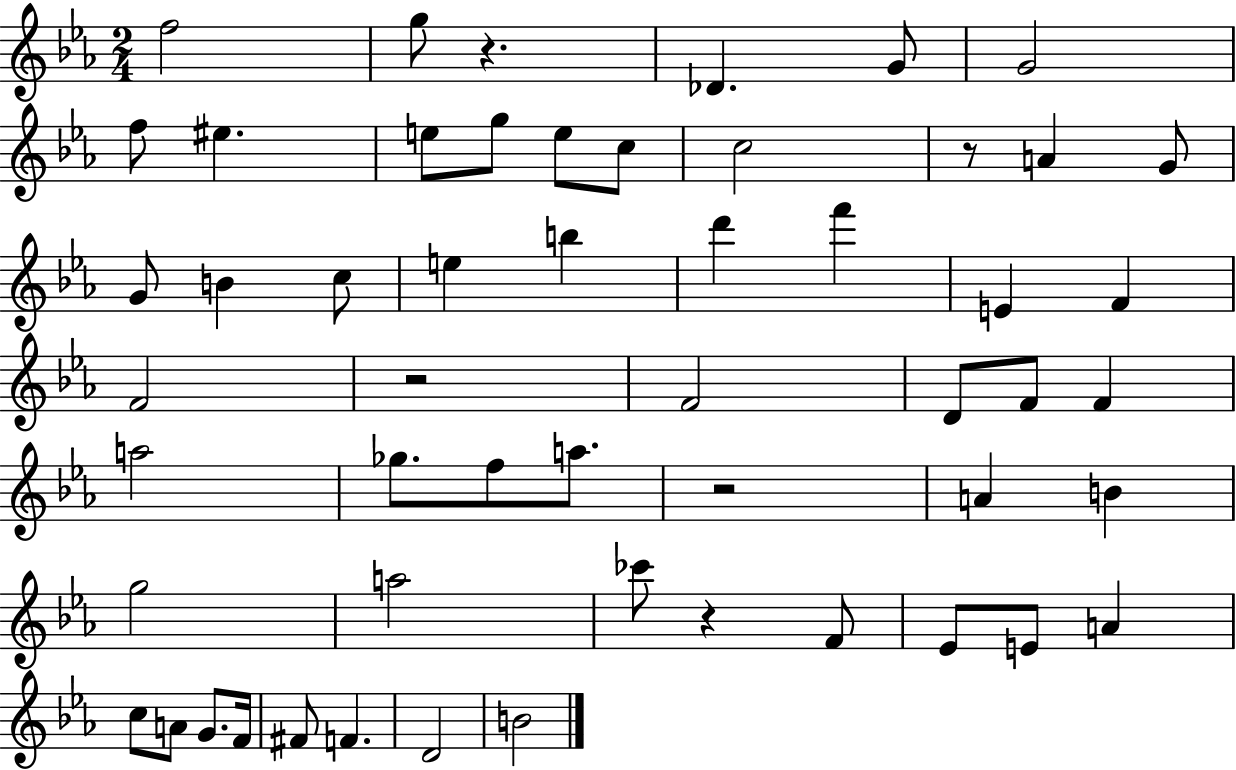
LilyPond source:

{
  \clef treble
  \numericTimeSignature
  \time 2/4
  \key ees \major
  f''2 | g''8 r4. | des'4. g'8 | g'2 | \break f''8 eis''4. | e''8 g''8 e''8 c''8 | c''2 | r8 a'4 g'8 | \break g'8 b'4 c''8 | e''4 b''4 | d'''4 f'''4 | e'4 f'4 | \break f'2 | r2 | f'2 | d'8 f'8 f'4 | \break a''2 | ges''8. f''8 a''8. | r2 | a'4 b'4 | \break g''2 | a''2 | ces'''8 r4 f'8 | ees'8 e'8 a'4 | \break c''8 a'8 g'8. f'16 | fis'8 f'4. | d'2 | b'2 | \break \bar "|."
}